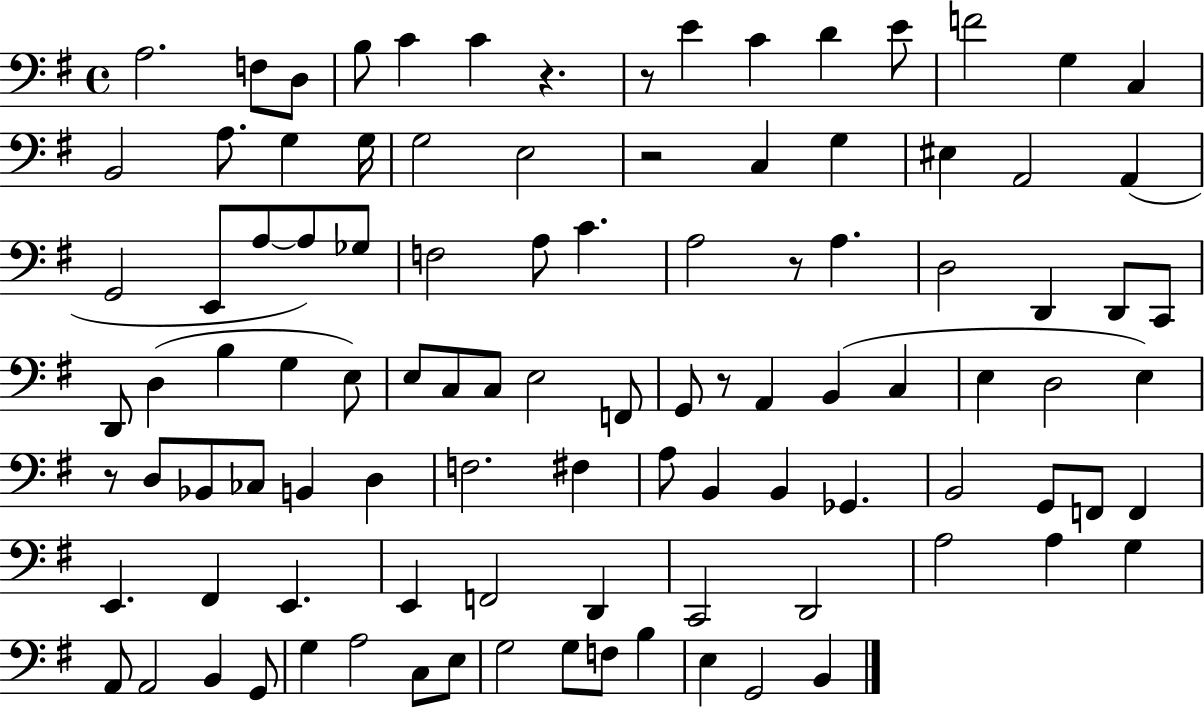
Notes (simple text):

A3/h. F3/e D3/e B3/e C4/q C4/q R/q. R/e E4/q C4/q D4/q E4/e F4/h G3/q C3/q B2/h A3/e. G3/q G3/s G3/h E3/h R/h C3/q G3/q E#3/q A2/h A2/q G2/h E2/e A3/e A3/e Gb3/e F3/h A3/e C4/q. A3/h R/e A3/q. D3/h D2/q D2/e C2/e D2/e D3/q B3/q G3/q E3/e E3/e C3/e C3/e E3/h F2/e G2/e R/e A2/q B2/q C3/q E3/q D3/h E3/q R/e D3/e Bb2/e Cb3/e B2/q D3/q F3/h. F#3/q A3/e B2/q B2/q Gb2/q. B2/h G2/e F2/e F2/q E2/q. F#2/q E2/q. E2/q F2/h D2/q C2/h D2/h A3/h A3/q G3/q A2/e A2/h B2/q G2/e G3/q A3/h C3/e E3/e G3/h G3/e F3/e B3/q E3/q G2/h B2/q